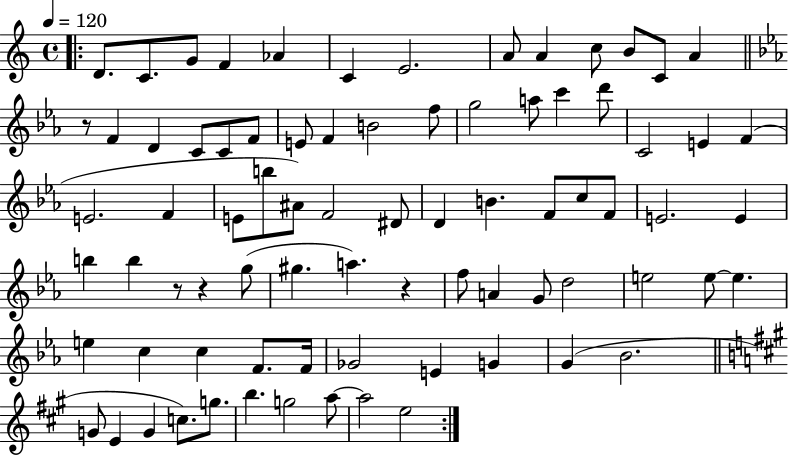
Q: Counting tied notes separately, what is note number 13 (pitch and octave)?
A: A4